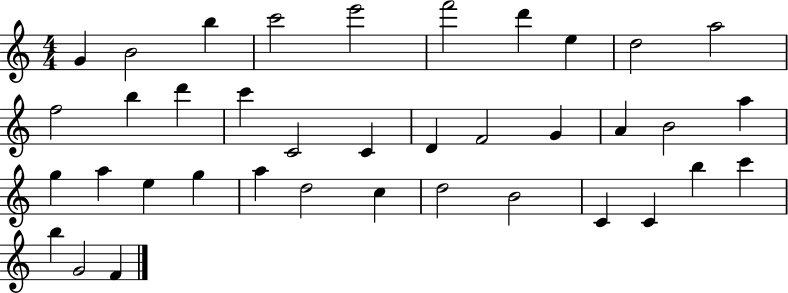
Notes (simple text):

G4/q B4/h B5/q C6/h E6/h F6/h D6/q E5/q D5/h A5/h F5/h B5/q D6/q C6/q C4/h C4/q D4/q F4/h G4/q A4/q B4/h A5/q G5/q A5/q E5/q G5/q A5/q D5/h C5/q D5/h B4/h C4/q C4/q B5/q C6/q B5/q G4/h F4/q